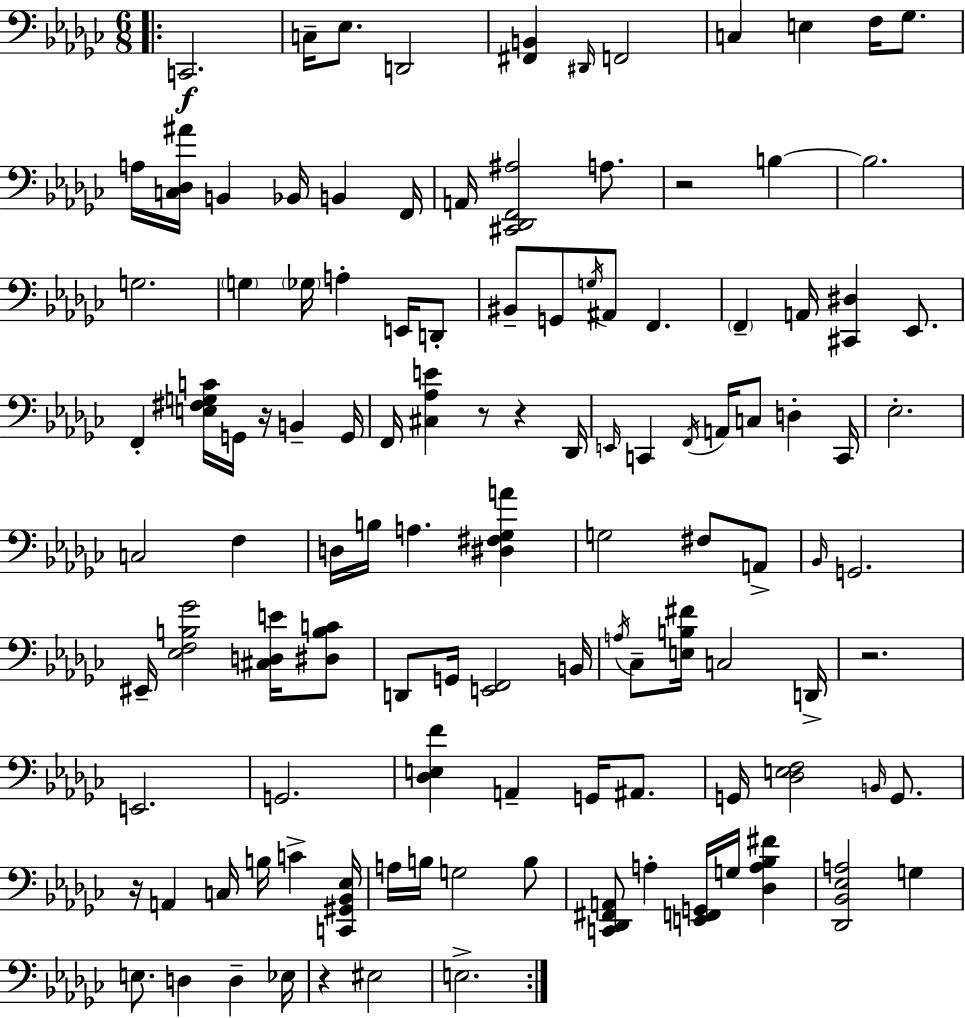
{
  \clef bass
  \numericTimeSignature
  \time 6/8
  \key ees \minor
  \repeat volta 2 { \bar ".|:" c,2.\f | c16-- ees8. d,2 | <fis, b,>4 \grace { dis,16 } f,2 | c4 e4 f16 ges8. | \break a16 <c des ais'>16 b,4 bes,16 b,4 f,16 | a,16 <cis, des, f, ais>2 a8. | r2 b4~ | b2. | \break g2. | \parenthesize g4 \parenthesize ges16 a4-. e,16 d,8-. | bis,8-- g,8 \acciaccatura { g16 } ais,8 f,4. | \parenthesize f,4-- a,16 <cis, dis>4 ees,8. | \break f,4-. <e fis g c'>16 g,16 r16 b,4-- g,16 | f,16 <cis aes e'>4 r8 r4 des,16 | \grace { e,16 } c,4 \acciaccatura { f,16 } a,16 c8 d4-. c,16 | ees2.-. | \break c2 f4 | d16 b16 a4. <dis fis ges a'>4 | g2 fis8 a,8-> | \grace { bes,16 } g,2. | \break eis,16-- <ees f b ges'>2 <cis d e'>16 <dis b c'>8 | d,8 g,16 <e, f,>2 b,16 | \acciaccatura { a16 } ces8-- <e b fis'>16 c2 d,16-> | r2. | \break e,2. | g,2. | <des e f'>4 a,4-- g,16 ais,8. | g,16 <des e f>2 \grace { b,16 } g,8. | \break r16 a,4 c16 b16 c'4-> <c, gis, bes, ees>16 | a16 b16 g2 b8 | <c, des, fis, a,>8 a4-. <e, f, g,>16 g16 <des a bes fis'>4 | <des, bes, ees a>2 g4 | \break e8. d4 d4-- ees16 | r4 eis2 | e2.-> | }
}